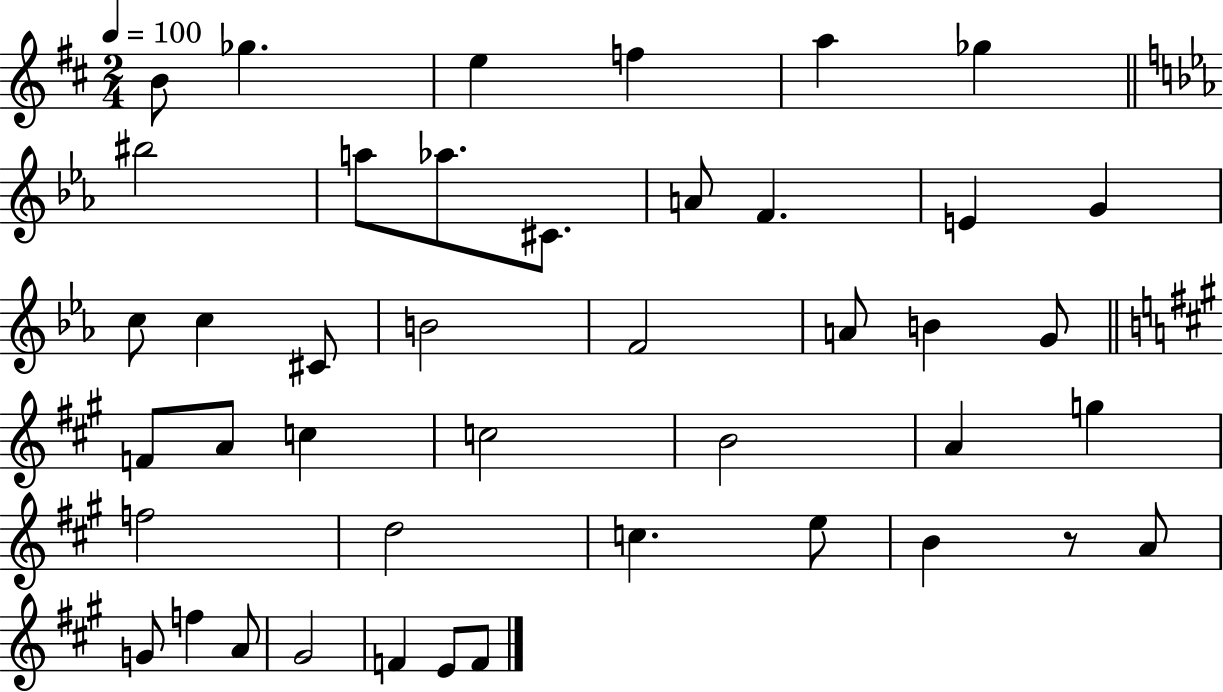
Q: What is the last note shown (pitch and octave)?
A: F4